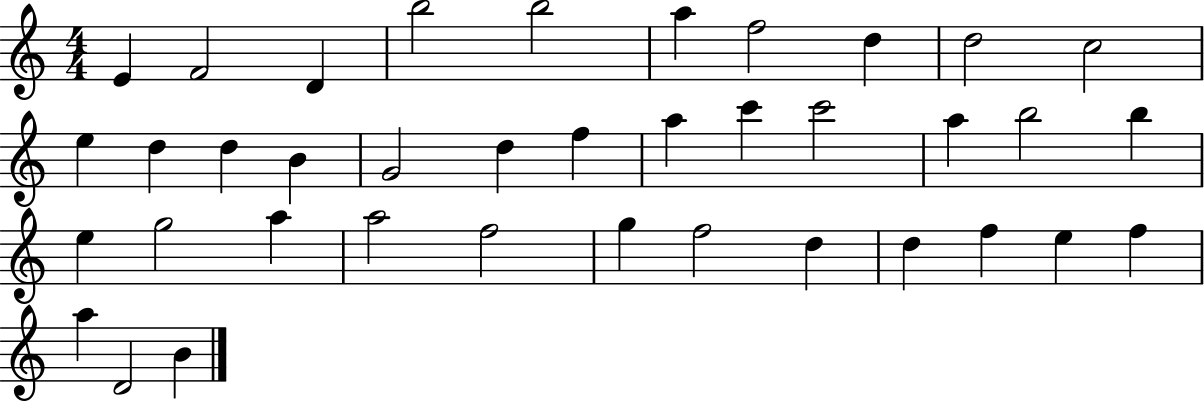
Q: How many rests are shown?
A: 0